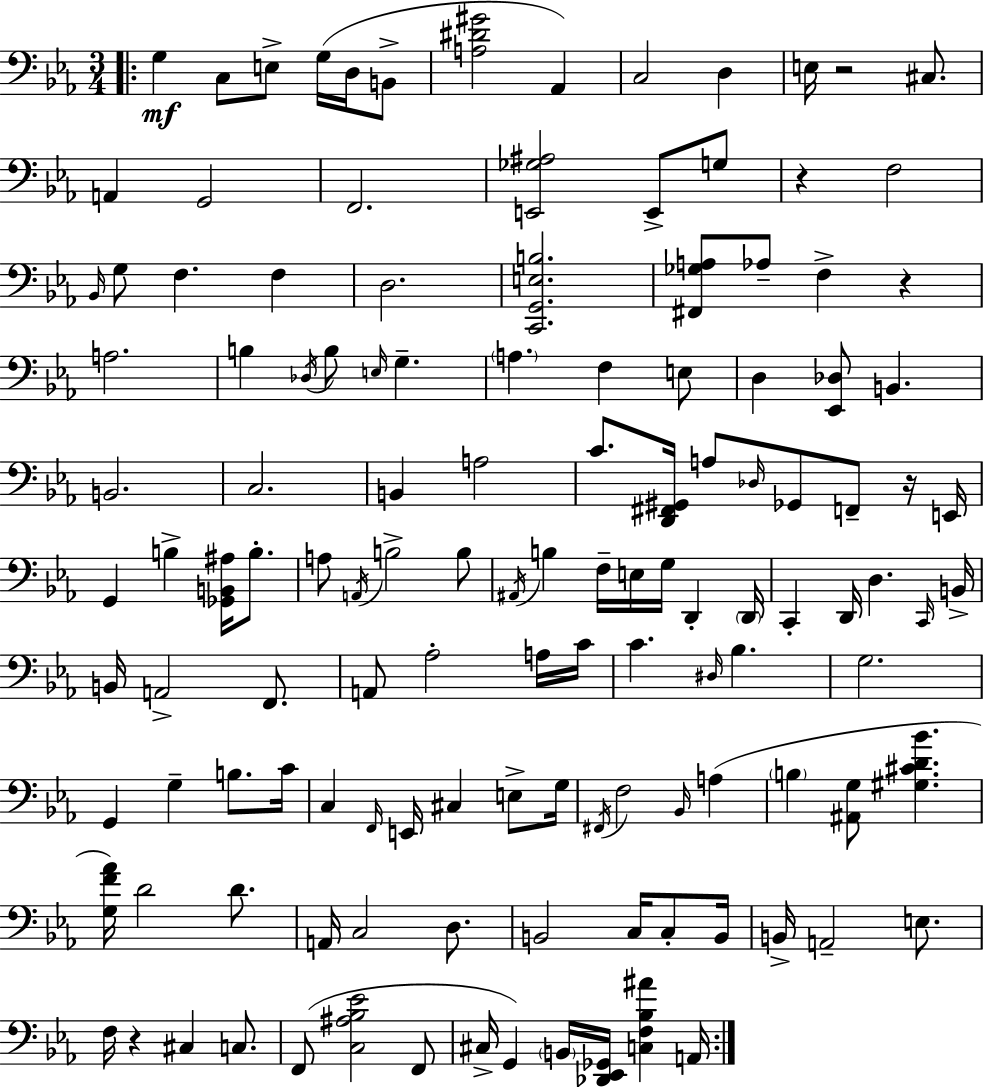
G3/q C3/e E3/e G3/s D3/s B2/e [A3,D#4,G#4]/h Ab2/q C3/h D3/q E3/s R/h C#3/e. A2/q G2/h F2/h. [E2,Gb3,A#3]/h E2/e G3/e R/q F3/h {Bb2/s} G3/e F3/q. F3/q D3/h. [C2,G2,E3,B3]/h. [F#2,Gb3,A3]/e Ab3/e F3/q R/q A3/h. B3/q {Db3/s} B3/e {E3/s} G3/q. A3/q. F3/q E3/e D3/q [Eb2,Db3]/e B2/q. B2/h. C3/h. B2/q A3/h C4/e. [D2,F#2,G#2]/s A3/e {Db3/s} Gb2/e F2/e R/s E2/s G2/q B3/q [Gb2,B2,A#3]/s B3/e. A3/e {A2/s} B3/h B3/e {A#2/s} B3/q F3/s E3/s G3/s D2/q D2/s C2/q D2/s D3/q. {C2/s} B2/s B2/s A2/h F2/e. A2/e Ab3/h A3/s C4/s C4/q. {D#3/s} Bb3/q. G3/h. G2/q G3/q B3/e. C4/s C3/q {F2/s} E2/s C#3/q E3/e G3/s {F#2/s} F3/h {Bb2/s} A3/q B3/q [A#2,G3]/e [G#3,C#4,D4,Bb4]/q. [G3,F4,Ab4]/s D4/h D4/e. A2/s C3/h D3/e. B2/h C3/s C3/e B2/s B2/s A2/h E3/e. F3/s R/q C#3/q C3/e. F2/e [C3,A#3,Bb3,Eb4]/h F2/e C#3/s G2/q B2/s [Db2,Eb2,Gb2]/s [C3,F3,Bb3,A#4]/q A2/s